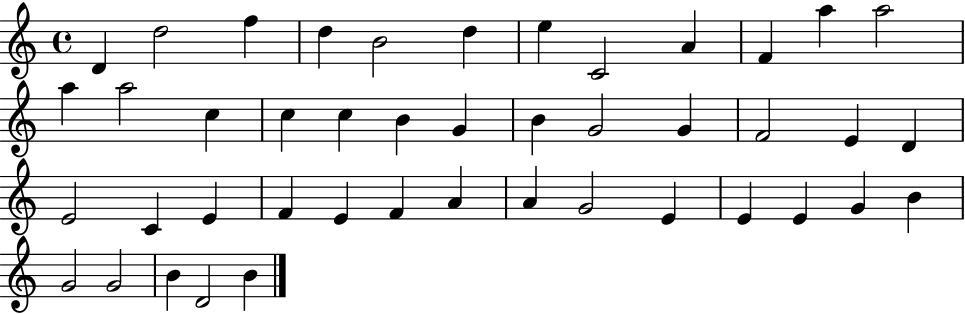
X:1
T:
M:C
L:1/8
K:C
D2 d4 f2 | d2 B4 d2 | e2 C4 A2 | F2 a2 a4 |
a2 a4 c2 | c2 c2 B2 G2 | B2 G4 G2 | F4 E2 D2 |
E4 C2 E2 | F2 E2 F2 A2 | A2 G4 E2 | E2 E2 G2 B2 |
G4 G4 | B2 D4 B2 |]